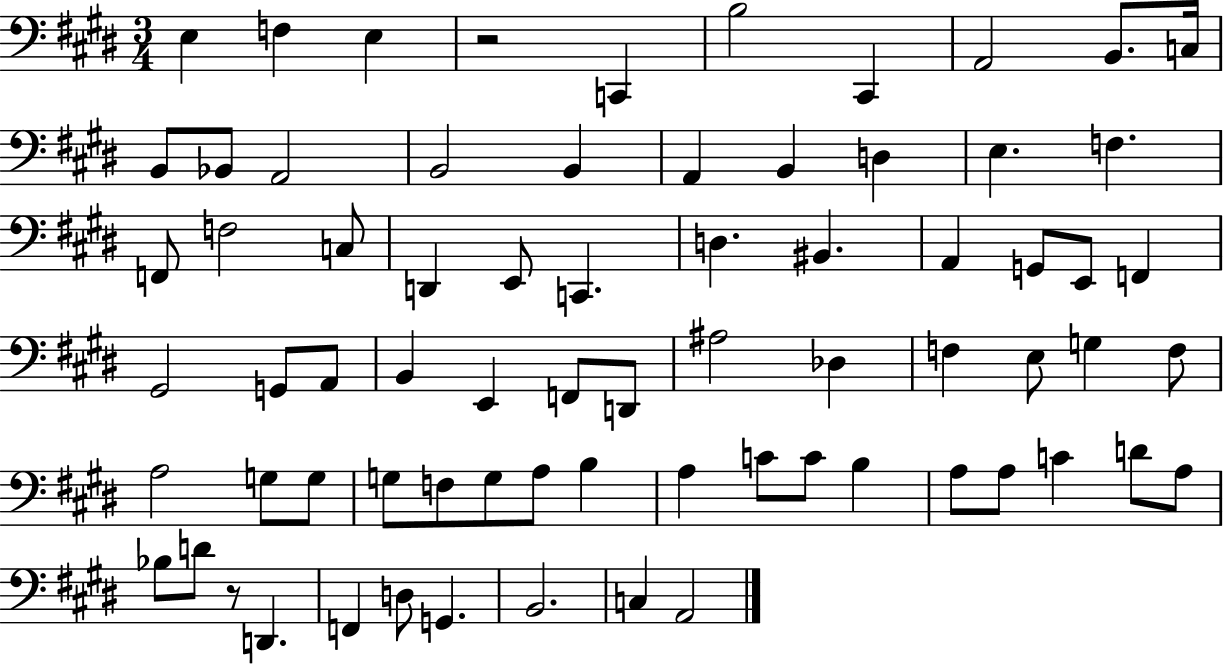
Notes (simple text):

E3/q F3/q E3/q R/h C2/q B3/h C#2/q A2/h B2/e. C3/s B2/e Bb2/e A2/h B2/h B2/q A2/q B2/q D3/q E3/q. F3/q. F2/e F3/h C3/e D2/q E2/e C2/q. D3/q. B#2/q. A2/q G2/e E2/e F2/q G#2/h G2/e A2/e B2/q E2/q F2/e D2/e A#3/h Db3/q F3/q E3/e G3/q F3/e A3/h G3/e G3/e G3/e F3/e G3/e A3/e B3/q A3/q C4/e C4/e B3/q A3/e A3/e C4/q D4/e A3/e Bb3/e D4/e R/e D2/q. F2/q D3/e G2/q. B2/h. C3/q A2/h